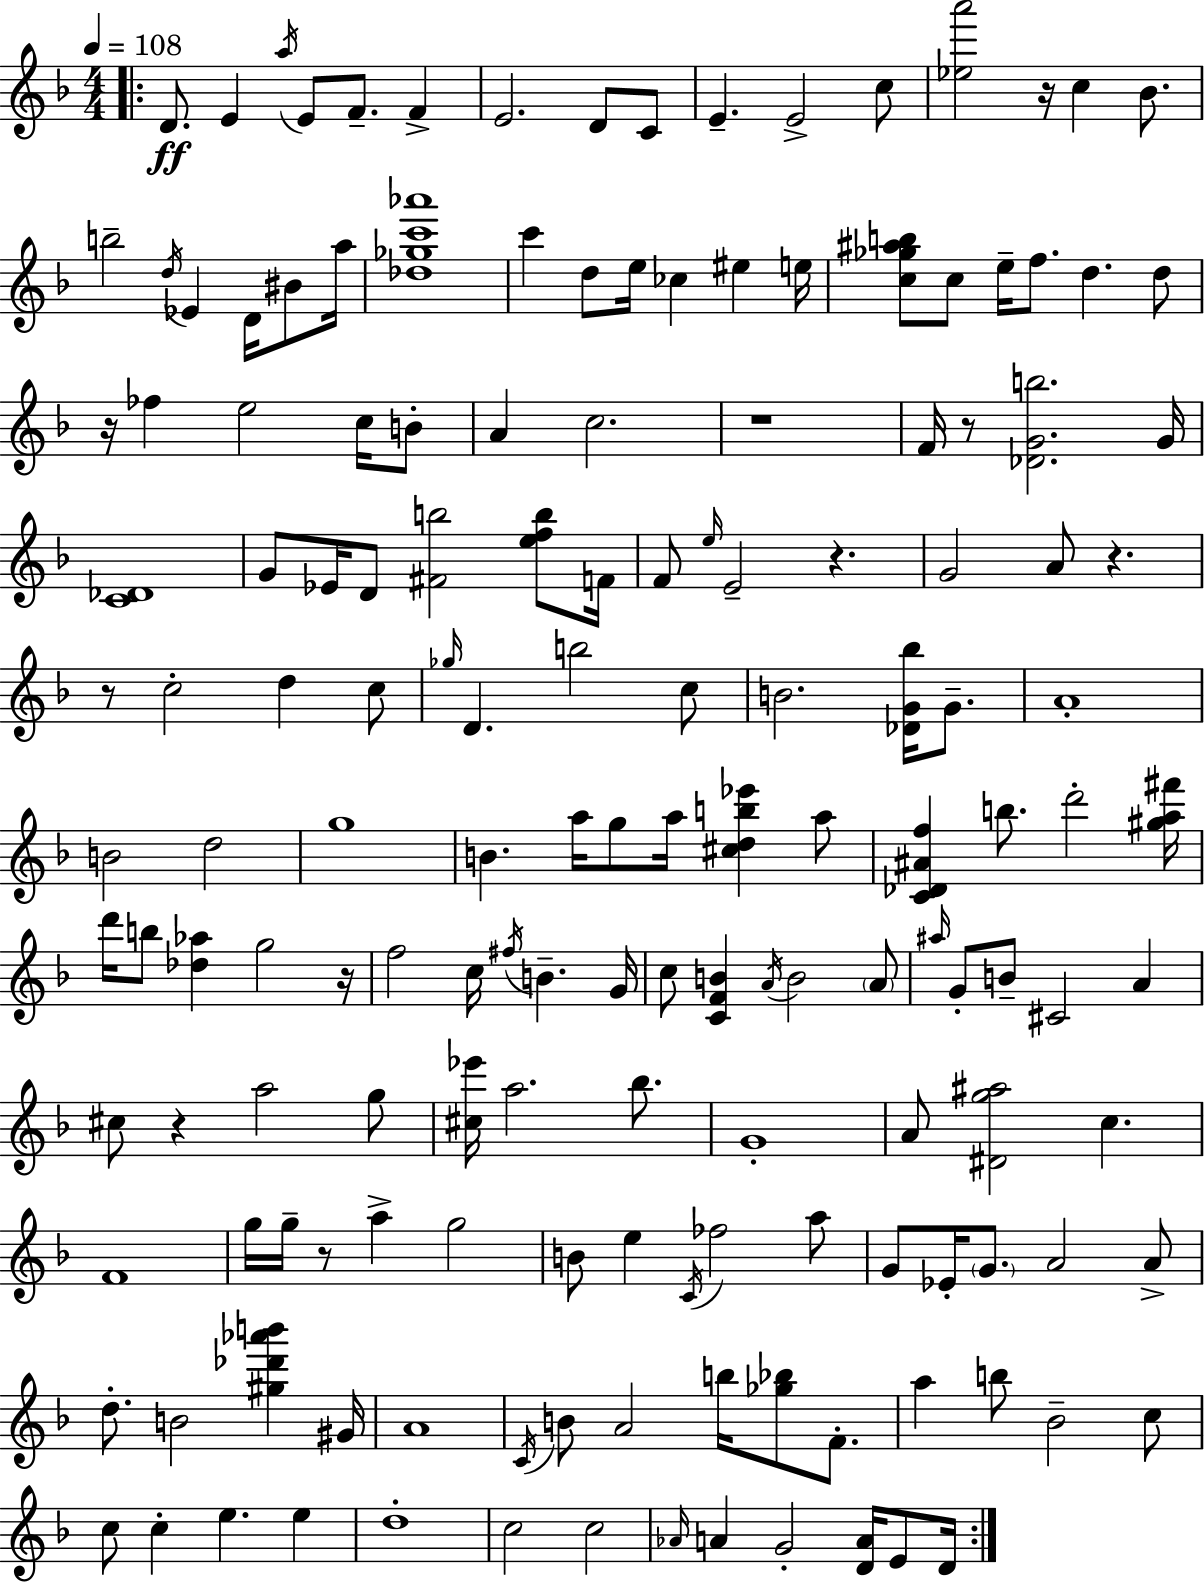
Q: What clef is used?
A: treble